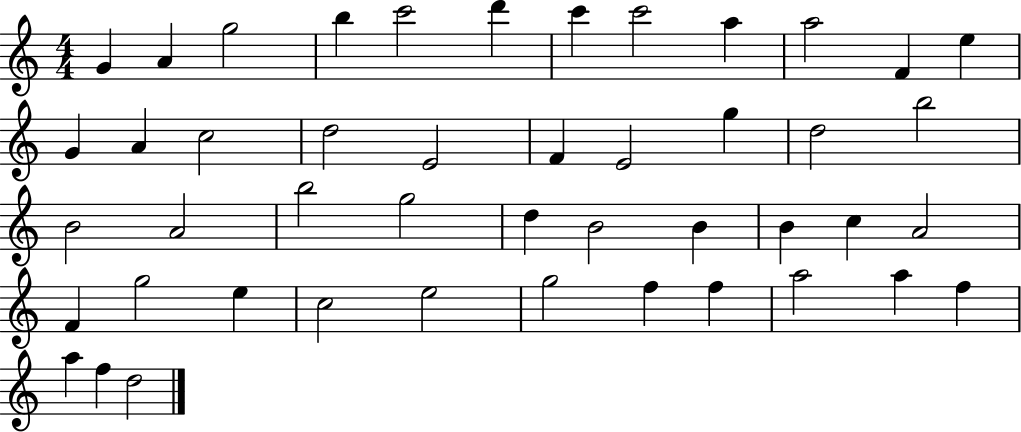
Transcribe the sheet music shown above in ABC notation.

X:1
T:
M:4/4
L:1/8
K:C
G2 A2 g4 | b2 c'4 d'2 | c'2 c'4 a2 | a4 F2 e2 |
G2 A2 c4 | d4 E4 | F2 E4 g2 | d4 b4 |
B4 A4 | b4 g4 | d2 B4 B2 | B2 c2 A4 |
F2 g4 e2 | c4 e4 | g4 f2 f2 | a4 a2 f2 |
a2 f2 d4 |]